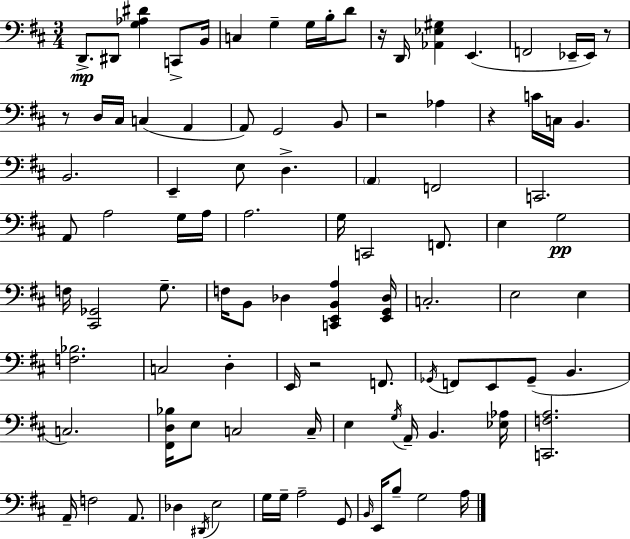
X:1
T:
M:3/4
L:1/8
K:D clef=bass
!mp!!accent!D,,3/2 ^D,, [G,_A,^D]2 !accent!=C,, B,,/2 | =C,2 !tenuto!G,2 G,/2 .B,/2 D | z/2 D,,/2 [_A,,_E,^G,]2 (=E,,3 | =F,,4 !tenuto!_E,,/2 _E,,/2) z |
z D,/2 C,/2 (=C,2 A,,2 | A,,) G,,4 B,, | z4 _A,2 | z2 =C/2 =C,/2 B,,3 |
B,,6 | !tenuto!E,,2 E, !accent!D,3 | A,,2 =F,,4 | =C,,6 |
A,, A,4 G,/2 A,/2 | A,6 | G,/2 =C,,4 =F,,3/2 | E,2 !pp!G,4 |
=F,/2 [C,,_G,,]4 !tenuto!=G,3/2 | =F,/2 B,, _D,2 [=C,,E,,B,,A,]2 [E,,G,,_D,]/2 | .=C,6 | E,4 E,2 |
[=F,_B,]6 | =C,4 .D,2 | E,,/2 z4 =F,,3/2 | {/_G,,/2} =F,, E,, (!tenuto!_G,, B,,3 |
=C,6) | [F,,D,_B,]/2 E, =C,4 !tenuto!=C,/2 | E,2 {/G,/2} !tenuto!A,,/2 B,,3 [_E,_A,]/2 | [=C,,=F,A,]6 |
!tenuto!A,,/2 =F,4 A,,3/2 | _D,2 {/^D,,/2} E,4 | G,/2 !tenuto!G,/2 !tenuto!A,4 G,, | {B,,/2} E,,/2 !tenuto!B, G,4 A,/2 |]